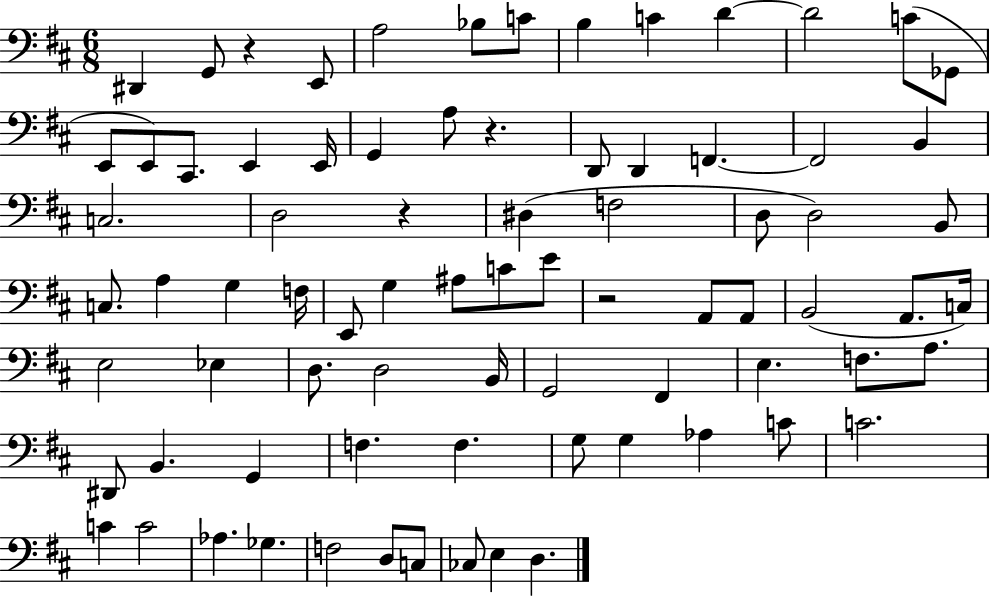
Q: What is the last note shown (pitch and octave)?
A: D3